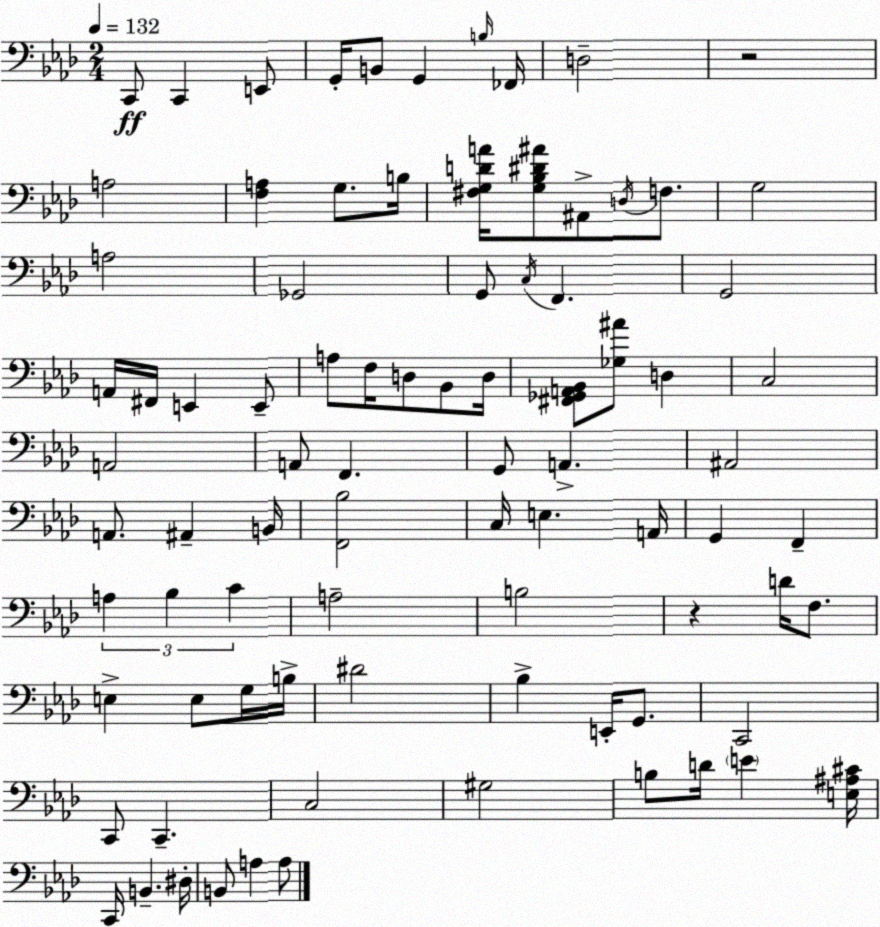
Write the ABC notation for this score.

X:1
T:
M:2/4
L:1/8
Q:1/4=132
K:Fm clef=bass
!ff!C,, C,,2 =E,, | .G,,/2 =B,, G,,2 {=B,/2} _F,,/2 | !tenuto!=D,4 | z4 |
=A,4 | [F,=A,]2 G,3/2 =B,/2 | [^F,G,=D=A]/2 [G,B,^D^A] !accent!^A,, {/=D,/2} =F,3/2 | G,4 |
=A,4 | _G,,4 | G,, {/C,/2} F,,3 | G,,4 |
=A,,/2 ^F,,/2 =E,,2 !tenuto!=E,, | =A, F,/2 =D, B,, =D,/2 | [^F,,_G,,=A,,B,,] [_G,^A] =D,2 | C,4 |
=A,,4 | =A,, F,,3 | G,, !accent!=A,,3 | ^A,,4 |
=A,,3/2 !tenuto!^A,,2 =B,,/2 | [F,,B,]4 | C,/2 =E,3 =A,,/2 | G,,2 !tenuto!F,,2 |
(3=A,2 B,2 C2 | !tenuto!=A,4 | =B,4 | z2 =D/2 F,3/2 |
!accent!=E,2 =E, G,/2 !accent!=B,/2 | ^D4 | !accent!B,2 .=E,,/2 G,,3/2 | C,,4 |
C,, !tenuto!C,,3 | C,4 | ^G,4 | =B, =D/2 =E2 [=E,^A,^C]/2 |
C,,/2 !tenuto!=B,,3 .^D,/2 | =B,, =A,2 =A, |]